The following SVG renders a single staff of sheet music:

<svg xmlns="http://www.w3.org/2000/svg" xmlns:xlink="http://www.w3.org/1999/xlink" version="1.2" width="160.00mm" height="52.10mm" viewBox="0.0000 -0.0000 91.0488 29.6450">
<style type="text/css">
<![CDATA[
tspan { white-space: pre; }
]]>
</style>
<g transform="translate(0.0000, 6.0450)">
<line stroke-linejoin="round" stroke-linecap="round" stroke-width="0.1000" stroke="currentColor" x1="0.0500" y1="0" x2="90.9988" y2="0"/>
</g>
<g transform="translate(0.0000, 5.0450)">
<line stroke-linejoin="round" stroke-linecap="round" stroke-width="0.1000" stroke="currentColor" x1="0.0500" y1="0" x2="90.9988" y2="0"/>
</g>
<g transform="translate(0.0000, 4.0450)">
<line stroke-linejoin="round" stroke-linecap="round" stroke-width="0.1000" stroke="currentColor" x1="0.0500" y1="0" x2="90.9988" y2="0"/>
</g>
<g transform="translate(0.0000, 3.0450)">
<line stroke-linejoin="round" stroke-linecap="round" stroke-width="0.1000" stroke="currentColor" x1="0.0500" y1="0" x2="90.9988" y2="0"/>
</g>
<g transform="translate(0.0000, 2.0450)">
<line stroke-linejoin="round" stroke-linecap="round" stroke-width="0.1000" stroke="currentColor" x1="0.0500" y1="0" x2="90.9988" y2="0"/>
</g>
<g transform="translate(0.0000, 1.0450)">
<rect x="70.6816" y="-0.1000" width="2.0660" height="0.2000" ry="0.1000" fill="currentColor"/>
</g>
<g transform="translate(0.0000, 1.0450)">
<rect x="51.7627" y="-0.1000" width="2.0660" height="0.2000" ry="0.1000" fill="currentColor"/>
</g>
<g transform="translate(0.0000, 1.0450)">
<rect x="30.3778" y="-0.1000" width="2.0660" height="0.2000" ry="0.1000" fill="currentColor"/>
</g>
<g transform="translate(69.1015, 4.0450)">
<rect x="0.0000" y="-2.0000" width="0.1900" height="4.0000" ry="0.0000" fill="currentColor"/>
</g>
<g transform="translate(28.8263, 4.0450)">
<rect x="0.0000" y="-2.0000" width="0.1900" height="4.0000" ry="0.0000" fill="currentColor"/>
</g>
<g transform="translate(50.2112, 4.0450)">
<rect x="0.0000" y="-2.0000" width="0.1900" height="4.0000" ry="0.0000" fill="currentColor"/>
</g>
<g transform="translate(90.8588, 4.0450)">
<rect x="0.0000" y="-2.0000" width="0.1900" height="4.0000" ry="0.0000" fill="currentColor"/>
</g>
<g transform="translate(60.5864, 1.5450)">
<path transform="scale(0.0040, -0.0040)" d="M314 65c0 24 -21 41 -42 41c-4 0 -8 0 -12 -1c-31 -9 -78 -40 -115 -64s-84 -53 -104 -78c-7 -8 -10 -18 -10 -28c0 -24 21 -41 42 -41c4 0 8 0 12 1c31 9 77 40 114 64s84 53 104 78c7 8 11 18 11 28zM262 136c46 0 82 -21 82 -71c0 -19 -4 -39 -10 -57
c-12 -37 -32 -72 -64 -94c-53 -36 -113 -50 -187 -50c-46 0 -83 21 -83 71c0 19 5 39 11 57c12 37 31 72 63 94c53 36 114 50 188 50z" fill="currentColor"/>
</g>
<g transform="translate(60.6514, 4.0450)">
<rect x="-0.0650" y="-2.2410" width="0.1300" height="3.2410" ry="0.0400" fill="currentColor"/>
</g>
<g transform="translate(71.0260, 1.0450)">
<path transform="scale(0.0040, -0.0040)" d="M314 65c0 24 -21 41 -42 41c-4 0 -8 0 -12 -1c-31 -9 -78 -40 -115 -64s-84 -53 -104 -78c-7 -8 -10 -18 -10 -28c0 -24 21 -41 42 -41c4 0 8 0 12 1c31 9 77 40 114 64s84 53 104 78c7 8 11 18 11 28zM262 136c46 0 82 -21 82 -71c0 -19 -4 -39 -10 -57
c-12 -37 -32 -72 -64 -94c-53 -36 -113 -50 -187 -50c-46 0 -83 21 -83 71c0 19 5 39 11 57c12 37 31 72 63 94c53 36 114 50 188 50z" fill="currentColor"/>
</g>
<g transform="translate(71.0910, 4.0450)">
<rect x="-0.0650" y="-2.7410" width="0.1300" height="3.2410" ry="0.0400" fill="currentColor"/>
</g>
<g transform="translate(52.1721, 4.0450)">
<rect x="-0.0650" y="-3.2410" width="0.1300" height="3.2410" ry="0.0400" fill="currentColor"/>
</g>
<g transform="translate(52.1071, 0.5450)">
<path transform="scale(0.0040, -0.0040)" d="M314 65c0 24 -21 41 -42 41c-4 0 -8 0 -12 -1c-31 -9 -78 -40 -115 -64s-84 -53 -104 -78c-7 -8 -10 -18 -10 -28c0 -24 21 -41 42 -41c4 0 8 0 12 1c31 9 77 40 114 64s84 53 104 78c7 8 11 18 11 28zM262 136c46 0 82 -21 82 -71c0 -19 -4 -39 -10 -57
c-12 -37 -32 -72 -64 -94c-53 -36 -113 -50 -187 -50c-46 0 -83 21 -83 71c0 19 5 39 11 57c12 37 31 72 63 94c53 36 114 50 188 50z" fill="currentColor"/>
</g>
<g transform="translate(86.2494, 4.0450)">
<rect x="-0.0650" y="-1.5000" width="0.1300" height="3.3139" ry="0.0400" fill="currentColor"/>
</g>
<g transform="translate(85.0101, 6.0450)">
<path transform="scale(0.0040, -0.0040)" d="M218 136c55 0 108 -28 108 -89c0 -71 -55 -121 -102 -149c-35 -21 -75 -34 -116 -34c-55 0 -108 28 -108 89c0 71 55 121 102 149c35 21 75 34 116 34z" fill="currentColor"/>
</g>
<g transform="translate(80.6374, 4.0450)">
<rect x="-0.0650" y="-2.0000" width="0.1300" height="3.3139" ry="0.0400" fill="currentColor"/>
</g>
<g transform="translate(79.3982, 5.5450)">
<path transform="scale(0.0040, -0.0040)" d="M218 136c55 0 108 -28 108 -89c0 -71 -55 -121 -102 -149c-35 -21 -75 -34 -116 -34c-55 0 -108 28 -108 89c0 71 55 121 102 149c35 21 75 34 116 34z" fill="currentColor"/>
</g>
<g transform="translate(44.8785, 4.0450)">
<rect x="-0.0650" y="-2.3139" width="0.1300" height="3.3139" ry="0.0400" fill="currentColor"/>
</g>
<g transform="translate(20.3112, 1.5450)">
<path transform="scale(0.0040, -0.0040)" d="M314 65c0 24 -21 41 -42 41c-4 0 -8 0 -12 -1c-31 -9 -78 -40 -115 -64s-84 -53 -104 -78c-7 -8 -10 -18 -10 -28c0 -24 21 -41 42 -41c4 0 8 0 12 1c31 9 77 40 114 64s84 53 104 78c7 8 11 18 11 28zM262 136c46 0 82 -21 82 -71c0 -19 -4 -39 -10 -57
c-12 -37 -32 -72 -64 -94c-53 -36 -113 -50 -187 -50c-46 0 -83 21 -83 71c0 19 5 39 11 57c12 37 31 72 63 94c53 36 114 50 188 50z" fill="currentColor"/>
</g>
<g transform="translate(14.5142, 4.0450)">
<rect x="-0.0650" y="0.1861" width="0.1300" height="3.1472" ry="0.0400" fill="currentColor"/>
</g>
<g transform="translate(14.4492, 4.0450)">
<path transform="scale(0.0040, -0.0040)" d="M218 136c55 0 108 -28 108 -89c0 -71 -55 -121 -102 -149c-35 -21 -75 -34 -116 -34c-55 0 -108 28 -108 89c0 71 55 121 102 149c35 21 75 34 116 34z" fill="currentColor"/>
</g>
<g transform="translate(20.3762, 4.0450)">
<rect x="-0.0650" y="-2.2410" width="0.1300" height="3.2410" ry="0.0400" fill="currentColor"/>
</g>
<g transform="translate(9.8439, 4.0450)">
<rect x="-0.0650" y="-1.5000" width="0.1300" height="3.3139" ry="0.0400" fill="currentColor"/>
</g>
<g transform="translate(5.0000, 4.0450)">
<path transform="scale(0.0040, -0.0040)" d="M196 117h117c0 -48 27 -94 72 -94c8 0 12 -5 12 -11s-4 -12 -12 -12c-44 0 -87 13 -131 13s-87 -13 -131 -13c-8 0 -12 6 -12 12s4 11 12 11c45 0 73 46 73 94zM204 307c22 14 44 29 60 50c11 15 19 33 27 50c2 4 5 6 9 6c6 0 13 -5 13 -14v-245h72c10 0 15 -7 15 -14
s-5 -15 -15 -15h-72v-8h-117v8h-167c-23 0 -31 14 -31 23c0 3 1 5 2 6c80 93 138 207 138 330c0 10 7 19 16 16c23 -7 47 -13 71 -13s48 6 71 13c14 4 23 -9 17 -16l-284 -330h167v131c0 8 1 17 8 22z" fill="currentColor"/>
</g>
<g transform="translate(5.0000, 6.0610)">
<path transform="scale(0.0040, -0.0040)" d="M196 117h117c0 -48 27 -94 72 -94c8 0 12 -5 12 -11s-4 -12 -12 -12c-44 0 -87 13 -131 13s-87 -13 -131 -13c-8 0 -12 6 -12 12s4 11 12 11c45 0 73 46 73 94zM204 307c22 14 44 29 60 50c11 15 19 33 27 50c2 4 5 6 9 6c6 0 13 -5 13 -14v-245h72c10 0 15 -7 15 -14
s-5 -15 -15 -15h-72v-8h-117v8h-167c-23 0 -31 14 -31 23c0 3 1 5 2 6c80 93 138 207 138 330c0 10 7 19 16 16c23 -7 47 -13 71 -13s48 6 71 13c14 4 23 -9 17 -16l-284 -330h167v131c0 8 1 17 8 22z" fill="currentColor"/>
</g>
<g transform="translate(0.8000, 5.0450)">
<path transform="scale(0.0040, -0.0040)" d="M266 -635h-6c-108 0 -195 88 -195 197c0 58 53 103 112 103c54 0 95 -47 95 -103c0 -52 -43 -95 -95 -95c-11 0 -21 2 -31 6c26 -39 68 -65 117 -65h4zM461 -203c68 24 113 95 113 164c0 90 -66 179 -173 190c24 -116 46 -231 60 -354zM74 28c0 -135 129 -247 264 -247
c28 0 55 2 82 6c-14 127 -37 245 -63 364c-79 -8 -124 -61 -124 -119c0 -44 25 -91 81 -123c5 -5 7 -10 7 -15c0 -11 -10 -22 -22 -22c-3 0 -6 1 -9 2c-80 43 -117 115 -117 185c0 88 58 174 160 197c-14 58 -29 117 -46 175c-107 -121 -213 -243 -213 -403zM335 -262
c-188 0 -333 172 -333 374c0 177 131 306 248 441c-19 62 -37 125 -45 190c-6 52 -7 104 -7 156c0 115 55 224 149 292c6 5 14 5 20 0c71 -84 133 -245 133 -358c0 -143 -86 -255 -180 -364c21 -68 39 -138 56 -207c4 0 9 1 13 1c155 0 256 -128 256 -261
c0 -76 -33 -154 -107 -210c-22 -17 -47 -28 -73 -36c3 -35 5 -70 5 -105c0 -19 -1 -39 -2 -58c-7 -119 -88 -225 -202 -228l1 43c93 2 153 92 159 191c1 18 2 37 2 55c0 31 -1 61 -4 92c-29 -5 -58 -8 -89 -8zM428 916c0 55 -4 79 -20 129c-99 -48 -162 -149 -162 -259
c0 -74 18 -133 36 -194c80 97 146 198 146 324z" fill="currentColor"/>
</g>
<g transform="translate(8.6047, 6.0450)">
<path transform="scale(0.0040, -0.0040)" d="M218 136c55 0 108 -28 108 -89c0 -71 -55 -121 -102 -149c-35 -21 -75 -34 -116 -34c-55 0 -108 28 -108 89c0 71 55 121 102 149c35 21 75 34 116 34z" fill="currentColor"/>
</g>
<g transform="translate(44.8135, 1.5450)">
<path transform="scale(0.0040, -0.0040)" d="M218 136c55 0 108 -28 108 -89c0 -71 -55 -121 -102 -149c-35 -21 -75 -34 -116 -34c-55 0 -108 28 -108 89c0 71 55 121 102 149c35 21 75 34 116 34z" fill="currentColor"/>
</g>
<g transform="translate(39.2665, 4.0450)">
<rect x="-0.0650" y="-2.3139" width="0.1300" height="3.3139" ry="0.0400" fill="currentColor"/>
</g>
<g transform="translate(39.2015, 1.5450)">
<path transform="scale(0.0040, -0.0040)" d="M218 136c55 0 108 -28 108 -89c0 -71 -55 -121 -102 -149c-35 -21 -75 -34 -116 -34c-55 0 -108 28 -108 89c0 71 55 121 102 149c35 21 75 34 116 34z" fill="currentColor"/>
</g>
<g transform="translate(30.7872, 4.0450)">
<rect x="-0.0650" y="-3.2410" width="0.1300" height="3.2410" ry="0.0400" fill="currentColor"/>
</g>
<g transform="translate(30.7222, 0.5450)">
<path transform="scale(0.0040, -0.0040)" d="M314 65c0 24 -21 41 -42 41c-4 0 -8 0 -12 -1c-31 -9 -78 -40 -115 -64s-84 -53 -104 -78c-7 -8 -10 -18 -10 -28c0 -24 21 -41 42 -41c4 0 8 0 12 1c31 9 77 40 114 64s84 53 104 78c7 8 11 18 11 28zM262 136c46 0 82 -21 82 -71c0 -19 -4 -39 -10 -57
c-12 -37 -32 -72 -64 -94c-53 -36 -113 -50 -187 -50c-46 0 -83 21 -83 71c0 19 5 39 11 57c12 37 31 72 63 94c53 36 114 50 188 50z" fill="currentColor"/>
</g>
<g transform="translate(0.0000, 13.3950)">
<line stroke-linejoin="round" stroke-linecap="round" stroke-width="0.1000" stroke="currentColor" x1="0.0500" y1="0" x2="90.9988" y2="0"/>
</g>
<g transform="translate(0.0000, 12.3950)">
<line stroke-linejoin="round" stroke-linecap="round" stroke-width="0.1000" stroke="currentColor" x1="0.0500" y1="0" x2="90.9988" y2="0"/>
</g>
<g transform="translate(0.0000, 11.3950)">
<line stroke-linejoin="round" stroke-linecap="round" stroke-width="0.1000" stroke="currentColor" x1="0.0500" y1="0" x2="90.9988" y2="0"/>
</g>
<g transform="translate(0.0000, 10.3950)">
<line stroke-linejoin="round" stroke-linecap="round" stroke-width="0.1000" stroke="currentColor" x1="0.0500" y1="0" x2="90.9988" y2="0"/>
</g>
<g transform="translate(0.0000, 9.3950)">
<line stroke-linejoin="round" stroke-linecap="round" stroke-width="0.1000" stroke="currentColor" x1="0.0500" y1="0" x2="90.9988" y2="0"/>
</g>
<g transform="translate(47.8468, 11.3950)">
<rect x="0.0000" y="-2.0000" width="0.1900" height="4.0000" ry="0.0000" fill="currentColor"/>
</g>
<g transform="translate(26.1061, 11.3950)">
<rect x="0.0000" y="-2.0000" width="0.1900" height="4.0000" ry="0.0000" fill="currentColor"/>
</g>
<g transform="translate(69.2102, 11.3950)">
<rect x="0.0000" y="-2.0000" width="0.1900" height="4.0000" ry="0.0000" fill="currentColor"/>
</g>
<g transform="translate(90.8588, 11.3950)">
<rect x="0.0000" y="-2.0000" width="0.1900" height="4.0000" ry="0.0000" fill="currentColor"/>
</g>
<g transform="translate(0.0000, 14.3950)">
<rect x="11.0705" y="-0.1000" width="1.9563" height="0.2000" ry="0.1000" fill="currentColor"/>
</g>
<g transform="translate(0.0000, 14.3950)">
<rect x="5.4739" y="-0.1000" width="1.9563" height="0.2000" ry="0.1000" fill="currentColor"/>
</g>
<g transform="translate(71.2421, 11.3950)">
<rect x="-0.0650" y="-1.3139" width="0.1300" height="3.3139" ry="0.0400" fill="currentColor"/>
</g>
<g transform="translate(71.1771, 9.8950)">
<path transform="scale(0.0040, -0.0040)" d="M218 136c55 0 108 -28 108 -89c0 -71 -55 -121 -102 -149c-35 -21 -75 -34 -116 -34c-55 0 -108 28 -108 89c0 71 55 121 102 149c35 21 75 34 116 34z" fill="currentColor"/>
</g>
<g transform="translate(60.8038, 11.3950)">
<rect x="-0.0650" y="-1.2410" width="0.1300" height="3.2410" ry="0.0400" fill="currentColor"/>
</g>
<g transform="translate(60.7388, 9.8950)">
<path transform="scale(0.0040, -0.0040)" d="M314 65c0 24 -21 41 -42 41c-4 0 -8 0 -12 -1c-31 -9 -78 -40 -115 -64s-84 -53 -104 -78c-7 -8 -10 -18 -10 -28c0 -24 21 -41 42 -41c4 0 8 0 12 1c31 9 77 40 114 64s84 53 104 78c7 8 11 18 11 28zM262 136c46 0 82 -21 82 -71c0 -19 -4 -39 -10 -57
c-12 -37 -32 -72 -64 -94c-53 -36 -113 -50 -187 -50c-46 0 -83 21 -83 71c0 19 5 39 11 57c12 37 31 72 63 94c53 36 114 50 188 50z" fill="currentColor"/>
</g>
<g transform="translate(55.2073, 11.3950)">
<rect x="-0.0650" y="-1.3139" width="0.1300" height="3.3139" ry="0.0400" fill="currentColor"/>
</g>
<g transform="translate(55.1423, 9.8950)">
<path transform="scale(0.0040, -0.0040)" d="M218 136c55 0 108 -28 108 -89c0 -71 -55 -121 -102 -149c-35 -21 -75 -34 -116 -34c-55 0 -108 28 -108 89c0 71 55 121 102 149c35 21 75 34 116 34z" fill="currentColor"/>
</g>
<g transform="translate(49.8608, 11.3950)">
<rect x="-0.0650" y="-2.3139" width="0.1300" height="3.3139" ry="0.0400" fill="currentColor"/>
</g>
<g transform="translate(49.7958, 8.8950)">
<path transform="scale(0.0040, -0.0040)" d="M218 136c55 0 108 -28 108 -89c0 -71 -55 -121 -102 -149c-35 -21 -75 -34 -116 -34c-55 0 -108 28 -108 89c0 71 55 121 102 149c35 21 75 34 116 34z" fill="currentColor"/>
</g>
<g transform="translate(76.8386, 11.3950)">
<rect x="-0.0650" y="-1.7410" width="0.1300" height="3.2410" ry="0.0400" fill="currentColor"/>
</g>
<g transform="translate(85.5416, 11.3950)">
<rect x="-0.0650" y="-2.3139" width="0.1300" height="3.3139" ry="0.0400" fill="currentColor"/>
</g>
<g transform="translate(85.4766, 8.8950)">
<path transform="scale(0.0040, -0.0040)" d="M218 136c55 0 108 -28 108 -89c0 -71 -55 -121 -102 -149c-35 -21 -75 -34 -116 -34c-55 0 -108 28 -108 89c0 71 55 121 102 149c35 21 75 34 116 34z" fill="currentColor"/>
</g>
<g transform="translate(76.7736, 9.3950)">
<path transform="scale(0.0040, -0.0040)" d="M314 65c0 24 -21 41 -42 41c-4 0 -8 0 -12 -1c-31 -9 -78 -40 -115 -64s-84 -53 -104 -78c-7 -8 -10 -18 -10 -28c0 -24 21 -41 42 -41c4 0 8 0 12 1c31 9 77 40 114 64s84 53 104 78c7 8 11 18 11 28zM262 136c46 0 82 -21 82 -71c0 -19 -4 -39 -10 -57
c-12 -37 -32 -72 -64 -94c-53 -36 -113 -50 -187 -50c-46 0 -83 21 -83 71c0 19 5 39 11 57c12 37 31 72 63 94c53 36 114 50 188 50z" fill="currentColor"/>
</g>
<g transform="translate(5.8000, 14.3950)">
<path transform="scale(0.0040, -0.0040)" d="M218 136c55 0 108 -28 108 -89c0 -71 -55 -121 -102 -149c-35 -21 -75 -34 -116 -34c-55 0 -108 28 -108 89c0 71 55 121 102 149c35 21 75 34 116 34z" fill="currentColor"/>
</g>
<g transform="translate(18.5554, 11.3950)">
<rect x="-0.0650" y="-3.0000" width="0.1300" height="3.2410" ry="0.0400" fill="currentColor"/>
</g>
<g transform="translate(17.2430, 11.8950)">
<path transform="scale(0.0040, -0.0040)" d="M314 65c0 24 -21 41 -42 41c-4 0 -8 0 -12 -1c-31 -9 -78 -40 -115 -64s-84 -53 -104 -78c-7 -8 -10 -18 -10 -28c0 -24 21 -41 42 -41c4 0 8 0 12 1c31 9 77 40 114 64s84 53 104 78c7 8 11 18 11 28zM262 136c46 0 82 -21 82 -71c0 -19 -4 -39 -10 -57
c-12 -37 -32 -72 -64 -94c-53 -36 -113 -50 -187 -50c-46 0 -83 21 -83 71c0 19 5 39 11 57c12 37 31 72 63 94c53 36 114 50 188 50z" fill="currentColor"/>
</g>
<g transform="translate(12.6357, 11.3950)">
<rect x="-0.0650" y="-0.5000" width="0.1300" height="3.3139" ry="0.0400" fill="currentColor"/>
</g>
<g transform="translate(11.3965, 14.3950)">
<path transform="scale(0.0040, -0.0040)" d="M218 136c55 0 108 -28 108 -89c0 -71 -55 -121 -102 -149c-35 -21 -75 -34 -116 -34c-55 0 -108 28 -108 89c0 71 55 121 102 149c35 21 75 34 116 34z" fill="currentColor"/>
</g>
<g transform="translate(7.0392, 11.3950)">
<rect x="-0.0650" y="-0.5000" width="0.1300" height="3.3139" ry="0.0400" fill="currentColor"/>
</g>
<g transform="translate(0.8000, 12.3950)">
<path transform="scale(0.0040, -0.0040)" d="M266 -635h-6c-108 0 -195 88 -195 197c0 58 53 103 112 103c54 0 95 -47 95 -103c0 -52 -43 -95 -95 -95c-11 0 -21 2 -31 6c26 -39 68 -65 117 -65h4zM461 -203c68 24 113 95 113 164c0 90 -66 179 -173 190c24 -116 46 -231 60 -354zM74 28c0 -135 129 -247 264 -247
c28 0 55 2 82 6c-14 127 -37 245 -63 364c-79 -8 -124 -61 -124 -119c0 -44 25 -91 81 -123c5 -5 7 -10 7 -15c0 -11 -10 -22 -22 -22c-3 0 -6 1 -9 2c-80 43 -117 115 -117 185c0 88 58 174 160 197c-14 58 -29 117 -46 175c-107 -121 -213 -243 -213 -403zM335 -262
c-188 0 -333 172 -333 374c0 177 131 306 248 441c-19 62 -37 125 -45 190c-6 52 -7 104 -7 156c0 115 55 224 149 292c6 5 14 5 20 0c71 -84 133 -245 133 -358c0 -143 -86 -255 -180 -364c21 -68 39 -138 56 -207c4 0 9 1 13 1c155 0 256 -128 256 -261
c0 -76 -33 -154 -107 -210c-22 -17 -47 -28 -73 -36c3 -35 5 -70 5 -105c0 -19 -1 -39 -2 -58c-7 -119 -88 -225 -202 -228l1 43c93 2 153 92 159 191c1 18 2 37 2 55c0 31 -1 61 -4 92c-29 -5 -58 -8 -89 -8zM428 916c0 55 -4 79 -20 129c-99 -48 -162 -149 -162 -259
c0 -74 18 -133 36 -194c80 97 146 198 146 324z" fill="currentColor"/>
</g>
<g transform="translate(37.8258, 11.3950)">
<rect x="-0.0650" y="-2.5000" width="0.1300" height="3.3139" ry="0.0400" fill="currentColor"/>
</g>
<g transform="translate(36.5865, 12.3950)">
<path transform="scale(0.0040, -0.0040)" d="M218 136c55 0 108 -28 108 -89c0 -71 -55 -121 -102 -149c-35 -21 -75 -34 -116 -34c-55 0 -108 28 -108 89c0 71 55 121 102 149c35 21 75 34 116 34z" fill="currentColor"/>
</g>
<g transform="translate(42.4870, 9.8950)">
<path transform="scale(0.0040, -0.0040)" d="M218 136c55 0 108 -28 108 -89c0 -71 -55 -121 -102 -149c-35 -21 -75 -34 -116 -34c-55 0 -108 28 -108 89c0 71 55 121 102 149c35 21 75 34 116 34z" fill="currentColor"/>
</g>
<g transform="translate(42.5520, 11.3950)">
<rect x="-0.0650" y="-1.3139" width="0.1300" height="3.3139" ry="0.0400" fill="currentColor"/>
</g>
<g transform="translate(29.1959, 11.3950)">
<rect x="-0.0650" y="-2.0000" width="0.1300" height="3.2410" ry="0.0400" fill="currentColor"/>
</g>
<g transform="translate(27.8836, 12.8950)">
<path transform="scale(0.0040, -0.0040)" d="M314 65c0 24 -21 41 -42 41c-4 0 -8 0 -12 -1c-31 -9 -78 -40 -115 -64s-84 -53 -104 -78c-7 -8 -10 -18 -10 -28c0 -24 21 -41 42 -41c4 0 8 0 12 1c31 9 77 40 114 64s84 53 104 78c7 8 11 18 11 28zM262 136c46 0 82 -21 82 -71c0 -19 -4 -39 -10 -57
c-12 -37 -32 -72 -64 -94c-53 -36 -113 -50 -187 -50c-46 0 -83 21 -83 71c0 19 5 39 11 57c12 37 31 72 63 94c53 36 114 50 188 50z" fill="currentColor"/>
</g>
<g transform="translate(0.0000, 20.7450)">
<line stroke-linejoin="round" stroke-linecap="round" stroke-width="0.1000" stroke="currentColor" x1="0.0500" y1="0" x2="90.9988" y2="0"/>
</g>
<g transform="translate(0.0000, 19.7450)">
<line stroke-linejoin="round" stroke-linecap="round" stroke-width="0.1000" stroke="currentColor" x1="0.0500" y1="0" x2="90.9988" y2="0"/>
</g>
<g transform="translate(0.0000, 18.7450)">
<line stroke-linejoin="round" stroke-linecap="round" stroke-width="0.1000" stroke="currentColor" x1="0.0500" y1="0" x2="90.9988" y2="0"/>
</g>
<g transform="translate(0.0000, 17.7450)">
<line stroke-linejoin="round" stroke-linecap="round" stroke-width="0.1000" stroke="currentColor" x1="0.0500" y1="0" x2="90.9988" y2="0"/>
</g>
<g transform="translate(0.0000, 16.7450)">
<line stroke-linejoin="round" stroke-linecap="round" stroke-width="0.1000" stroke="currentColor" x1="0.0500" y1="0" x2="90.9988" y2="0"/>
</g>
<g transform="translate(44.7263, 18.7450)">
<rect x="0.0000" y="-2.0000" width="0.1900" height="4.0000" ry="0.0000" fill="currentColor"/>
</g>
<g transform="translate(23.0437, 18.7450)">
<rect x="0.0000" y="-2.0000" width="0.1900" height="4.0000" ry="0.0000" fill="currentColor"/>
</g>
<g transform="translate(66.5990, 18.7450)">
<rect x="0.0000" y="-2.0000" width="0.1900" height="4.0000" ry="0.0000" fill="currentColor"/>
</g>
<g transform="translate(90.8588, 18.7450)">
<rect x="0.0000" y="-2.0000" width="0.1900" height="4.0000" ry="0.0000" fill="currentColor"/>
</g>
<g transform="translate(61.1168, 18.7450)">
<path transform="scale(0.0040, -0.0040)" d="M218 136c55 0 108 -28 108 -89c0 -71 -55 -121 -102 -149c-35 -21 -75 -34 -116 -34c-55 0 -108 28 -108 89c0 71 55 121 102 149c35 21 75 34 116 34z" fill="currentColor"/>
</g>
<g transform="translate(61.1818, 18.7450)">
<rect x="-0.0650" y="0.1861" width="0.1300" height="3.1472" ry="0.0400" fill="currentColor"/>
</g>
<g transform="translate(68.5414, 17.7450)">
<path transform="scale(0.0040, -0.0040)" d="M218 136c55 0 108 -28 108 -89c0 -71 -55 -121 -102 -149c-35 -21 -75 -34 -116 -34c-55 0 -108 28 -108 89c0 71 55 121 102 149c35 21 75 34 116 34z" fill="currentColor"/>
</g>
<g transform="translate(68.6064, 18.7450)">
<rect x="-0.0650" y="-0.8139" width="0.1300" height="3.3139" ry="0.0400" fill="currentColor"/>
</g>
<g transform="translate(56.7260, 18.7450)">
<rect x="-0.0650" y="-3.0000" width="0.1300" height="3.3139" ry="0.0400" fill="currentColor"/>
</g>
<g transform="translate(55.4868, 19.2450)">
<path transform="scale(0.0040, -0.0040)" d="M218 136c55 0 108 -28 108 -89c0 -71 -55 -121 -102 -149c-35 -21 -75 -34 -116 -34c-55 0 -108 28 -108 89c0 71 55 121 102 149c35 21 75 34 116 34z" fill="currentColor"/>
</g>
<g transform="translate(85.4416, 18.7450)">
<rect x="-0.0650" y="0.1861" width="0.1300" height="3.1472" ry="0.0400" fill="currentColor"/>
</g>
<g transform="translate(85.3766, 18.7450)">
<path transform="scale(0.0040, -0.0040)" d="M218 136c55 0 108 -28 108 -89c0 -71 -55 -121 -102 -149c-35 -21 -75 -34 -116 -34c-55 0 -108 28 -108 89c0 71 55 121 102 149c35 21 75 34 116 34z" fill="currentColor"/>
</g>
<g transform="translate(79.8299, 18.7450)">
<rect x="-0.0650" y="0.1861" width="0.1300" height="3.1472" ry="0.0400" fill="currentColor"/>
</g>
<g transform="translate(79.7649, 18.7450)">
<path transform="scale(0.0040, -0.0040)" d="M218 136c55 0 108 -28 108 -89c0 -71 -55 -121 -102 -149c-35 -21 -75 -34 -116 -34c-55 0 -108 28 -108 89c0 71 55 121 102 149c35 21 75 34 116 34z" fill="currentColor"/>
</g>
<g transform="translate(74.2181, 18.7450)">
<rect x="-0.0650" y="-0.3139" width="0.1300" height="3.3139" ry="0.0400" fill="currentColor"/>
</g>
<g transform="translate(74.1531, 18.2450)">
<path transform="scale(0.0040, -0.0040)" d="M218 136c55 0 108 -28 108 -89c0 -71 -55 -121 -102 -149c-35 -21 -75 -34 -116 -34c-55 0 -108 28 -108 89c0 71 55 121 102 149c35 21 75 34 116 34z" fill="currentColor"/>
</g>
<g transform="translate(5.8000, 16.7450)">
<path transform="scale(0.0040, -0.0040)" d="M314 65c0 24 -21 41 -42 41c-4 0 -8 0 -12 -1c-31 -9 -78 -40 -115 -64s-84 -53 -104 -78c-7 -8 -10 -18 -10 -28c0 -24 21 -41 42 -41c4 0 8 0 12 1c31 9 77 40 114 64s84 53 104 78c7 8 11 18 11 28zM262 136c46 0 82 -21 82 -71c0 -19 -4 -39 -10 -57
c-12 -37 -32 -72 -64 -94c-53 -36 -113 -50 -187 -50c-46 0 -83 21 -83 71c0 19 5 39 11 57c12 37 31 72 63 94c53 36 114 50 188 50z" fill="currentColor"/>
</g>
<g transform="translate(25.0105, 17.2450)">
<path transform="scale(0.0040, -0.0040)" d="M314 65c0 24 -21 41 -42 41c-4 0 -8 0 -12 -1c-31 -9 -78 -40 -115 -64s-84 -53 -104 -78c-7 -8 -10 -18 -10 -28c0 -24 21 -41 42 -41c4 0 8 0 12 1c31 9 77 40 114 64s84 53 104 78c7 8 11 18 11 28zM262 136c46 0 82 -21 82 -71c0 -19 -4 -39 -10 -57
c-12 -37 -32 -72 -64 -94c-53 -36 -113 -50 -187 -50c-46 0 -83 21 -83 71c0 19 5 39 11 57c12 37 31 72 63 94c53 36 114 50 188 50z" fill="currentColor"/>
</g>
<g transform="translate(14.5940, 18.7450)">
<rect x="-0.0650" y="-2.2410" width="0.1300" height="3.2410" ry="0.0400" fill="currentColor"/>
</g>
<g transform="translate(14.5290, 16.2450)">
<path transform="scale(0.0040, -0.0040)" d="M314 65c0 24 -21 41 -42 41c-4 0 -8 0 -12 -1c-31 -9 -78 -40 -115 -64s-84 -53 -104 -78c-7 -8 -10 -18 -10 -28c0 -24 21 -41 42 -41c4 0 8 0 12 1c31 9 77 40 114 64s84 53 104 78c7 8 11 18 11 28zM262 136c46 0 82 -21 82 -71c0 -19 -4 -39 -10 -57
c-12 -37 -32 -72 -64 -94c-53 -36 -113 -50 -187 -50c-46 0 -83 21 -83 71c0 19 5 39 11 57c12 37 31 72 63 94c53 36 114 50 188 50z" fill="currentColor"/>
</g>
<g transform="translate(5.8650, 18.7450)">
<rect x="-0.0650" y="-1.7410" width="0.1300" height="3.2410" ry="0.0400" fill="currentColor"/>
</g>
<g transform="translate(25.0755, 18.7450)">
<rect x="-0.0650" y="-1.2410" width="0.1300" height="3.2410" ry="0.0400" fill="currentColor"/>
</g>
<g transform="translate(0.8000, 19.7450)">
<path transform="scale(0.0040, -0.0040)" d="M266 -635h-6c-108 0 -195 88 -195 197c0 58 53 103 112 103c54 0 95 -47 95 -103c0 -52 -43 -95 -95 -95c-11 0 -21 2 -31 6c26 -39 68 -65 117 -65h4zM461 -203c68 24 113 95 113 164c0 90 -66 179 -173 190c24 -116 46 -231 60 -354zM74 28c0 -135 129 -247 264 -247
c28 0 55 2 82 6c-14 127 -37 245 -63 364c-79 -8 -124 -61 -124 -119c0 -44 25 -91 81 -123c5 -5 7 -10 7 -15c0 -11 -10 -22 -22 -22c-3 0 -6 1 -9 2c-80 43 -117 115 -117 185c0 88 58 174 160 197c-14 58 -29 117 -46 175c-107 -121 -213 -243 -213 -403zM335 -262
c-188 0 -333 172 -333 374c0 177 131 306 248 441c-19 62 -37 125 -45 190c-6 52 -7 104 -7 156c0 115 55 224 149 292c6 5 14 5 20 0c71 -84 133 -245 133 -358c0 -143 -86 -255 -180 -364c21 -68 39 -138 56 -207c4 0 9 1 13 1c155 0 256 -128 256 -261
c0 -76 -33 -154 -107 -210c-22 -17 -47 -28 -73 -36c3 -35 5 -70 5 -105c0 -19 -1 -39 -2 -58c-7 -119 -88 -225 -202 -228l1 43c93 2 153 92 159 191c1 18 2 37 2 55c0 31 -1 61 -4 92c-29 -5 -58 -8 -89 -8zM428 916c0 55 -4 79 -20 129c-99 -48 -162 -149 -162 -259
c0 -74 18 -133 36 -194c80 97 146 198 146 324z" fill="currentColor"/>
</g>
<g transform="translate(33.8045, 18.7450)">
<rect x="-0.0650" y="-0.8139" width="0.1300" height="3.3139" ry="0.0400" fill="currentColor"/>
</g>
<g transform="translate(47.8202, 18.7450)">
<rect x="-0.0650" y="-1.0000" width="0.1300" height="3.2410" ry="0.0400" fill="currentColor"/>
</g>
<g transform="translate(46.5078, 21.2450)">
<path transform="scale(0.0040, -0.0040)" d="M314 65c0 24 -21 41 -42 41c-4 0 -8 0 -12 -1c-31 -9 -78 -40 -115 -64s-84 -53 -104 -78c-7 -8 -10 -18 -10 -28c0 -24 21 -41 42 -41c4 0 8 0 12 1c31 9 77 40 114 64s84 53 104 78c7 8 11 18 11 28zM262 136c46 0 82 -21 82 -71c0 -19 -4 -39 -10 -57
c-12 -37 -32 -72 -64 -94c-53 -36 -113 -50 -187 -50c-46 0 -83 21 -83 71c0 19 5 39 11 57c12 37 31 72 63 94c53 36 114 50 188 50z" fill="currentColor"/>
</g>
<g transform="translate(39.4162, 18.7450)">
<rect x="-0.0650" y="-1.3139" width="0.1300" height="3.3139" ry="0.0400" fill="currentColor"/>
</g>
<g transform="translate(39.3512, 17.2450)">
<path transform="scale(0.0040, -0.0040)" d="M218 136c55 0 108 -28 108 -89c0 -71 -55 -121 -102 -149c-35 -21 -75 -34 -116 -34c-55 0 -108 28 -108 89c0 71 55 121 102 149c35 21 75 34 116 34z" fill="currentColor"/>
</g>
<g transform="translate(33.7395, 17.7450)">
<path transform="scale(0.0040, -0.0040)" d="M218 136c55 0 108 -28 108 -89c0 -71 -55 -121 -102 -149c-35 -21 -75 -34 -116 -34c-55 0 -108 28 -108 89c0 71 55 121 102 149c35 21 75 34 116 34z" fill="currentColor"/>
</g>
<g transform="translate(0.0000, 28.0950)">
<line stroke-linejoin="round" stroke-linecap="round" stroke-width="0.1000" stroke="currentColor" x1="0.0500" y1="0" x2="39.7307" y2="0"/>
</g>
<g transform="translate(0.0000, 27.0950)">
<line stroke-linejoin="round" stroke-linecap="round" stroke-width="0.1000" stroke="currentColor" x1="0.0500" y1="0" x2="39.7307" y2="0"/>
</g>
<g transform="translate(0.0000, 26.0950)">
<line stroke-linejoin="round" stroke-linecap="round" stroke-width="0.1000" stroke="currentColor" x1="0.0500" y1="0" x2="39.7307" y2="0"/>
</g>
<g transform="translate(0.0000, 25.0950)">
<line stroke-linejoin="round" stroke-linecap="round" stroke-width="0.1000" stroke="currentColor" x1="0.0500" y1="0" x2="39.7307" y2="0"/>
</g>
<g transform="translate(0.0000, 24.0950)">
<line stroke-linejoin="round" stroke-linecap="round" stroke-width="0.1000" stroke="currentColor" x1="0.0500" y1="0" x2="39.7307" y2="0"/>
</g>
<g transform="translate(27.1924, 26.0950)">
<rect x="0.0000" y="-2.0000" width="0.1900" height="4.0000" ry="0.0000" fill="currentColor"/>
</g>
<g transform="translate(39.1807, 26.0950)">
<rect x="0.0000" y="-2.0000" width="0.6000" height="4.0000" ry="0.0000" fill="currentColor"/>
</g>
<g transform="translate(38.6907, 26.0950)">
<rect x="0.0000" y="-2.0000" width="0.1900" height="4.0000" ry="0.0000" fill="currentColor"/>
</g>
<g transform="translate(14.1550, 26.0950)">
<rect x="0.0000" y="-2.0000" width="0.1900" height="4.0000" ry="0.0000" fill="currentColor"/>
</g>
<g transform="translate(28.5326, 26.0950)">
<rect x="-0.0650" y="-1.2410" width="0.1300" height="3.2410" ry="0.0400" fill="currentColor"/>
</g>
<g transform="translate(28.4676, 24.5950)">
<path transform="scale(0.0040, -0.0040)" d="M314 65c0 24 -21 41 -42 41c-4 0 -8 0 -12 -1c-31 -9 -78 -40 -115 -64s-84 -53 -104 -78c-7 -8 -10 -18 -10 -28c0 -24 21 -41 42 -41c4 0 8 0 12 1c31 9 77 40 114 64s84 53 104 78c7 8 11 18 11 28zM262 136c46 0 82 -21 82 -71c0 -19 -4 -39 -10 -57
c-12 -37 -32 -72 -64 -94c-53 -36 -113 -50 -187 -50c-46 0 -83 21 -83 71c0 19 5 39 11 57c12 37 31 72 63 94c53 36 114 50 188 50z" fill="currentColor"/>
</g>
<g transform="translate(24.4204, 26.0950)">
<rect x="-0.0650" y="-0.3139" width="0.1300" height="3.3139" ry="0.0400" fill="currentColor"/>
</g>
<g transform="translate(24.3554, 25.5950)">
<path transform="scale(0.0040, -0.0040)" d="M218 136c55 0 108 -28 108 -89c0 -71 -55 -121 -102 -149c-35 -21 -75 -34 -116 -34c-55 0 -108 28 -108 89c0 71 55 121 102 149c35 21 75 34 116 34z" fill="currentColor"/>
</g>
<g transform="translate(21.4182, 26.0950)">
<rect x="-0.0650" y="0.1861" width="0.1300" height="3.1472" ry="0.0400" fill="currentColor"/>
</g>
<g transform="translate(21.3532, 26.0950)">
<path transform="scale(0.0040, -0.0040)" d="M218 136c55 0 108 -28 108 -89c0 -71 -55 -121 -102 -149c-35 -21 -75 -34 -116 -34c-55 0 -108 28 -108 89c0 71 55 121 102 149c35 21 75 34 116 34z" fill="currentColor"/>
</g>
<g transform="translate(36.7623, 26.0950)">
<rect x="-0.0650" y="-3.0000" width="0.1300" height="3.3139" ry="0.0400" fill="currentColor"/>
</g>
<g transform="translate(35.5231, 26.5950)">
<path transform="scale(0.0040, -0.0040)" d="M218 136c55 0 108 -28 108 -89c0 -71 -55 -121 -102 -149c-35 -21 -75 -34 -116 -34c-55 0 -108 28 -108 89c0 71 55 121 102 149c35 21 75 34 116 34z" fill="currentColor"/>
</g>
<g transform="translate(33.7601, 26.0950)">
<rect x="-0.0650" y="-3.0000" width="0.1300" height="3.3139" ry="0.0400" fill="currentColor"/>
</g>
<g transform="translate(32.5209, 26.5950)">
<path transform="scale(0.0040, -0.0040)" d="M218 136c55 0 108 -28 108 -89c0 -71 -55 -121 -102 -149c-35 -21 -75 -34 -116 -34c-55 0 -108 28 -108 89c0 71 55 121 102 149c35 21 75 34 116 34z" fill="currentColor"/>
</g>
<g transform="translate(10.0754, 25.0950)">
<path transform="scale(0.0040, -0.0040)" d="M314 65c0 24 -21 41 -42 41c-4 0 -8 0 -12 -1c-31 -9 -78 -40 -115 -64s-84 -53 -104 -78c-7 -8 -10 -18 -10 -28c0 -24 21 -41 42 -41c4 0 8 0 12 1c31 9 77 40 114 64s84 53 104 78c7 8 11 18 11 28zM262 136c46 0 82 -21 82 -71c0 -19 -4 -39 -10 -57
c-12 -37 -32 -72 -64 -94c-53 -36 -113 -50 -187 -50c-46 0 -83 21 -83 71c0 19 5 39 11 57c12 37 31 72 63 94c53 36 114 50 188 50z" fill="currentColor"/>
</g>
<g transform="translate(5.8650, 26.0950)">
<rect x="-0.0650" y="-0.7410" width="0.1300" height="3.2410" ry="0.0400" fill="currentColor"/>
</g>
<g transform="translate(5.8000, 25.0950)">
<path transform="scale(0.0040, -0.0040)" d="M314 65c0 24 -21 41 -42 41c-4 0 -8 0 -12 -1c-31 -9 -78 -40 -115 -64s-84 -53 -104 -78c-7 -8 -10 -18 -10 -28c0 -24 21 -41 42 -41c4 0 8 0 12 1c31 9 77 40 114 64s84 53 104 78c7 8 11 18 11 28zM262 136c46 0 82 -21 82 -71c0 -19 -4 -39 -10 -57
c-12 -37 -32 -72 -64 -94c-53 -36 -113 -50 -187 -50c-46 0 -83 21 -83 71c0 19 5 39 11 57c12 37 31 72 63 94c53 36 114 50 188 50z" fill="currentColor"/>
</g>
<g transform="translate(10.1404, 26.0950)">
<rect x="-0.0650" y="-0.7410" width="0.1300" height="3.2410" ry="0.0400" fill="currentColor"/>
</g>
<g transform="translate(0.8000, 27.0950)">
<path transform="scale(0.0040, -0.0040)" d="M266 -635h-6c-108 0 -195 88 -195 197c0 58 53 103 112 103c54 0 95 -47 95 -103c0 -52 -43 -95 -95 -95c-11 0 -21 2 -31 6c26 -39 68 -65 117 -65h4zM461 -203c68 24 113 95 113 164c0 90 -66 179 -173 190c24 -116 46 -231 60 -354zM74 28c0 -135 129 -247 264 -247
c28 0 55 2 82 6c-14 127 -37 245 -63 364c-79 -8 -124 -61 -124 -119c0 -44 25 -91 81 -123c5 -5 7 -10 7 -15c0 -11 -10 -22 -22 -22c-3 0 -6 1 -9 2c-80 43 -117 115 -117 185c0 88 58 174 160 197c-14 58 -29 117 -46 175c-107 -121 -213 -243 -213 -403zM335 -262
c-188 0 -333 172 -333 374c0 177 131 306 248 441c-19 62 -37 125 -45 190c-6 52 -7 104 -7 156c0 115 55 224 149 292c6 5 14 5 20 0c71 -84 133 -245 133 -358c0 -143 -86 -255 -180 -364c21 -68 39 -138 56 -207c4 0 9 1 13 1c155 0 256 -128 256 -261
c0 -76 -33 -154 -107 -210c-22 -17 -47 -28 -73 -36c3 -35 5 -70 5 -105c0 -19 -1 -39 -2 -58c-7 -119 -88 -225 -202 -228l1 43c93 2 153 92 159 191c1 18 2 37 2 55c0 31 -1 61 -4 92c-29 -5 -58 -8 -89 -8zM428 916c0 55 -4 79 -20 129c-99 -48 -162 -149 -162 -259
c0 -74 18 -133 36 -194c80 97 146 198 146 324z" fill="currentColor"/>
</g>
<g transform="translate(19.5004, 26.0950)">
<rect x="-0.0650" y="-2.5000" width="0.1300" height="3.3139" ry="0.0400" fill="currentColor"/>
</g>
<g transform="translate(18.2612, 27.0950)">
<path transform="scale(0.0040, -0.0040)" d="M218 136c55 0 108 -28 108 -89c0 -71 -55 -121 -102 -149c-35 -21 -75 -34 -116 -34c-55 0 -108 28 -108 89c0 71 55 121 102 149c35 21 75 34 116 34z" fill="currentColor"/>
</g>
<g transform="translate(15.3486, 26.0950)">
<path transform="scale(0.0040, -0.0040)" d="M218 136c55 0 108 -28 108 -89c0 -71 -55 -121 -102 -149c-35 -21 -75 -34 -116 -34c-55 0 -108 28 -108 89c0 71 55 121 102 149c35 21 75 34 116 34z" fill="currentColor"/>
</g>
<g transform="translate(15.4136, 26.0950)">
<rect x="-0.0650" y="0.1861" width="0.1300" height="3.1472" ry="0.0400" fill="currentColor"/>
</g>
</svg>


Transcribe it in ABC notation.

X:1
T:
M:4/4
L:1/8
K:C
E2 B2 g4 | b4 g2 g2 | b4 g4 | a4 F2 E2 |
C2 C2 A4 | F4 G2 e2 | g2 e2 e4 | e2 f4 g2 |
f4 g4 | e4 d2 e2 | D4 A2 B2 | d2 c2 B2 B2 |
d4 d4 | B2 G2 B2 c2 | e4 A2 A2 |]